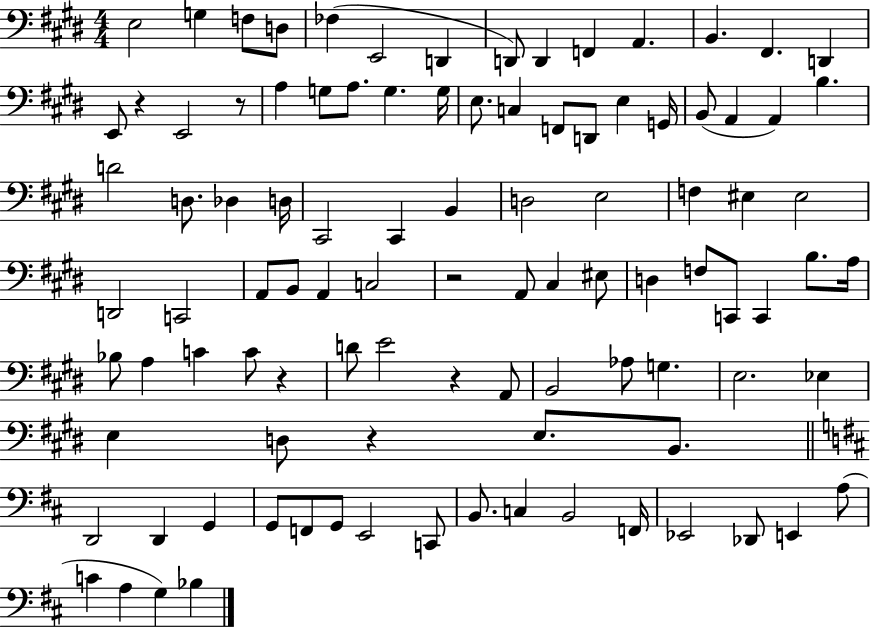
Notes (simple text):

E3/h G3/q F3/e D3/e Fb3/q E2/h D2/q D2/e D2/q F2/q A2/q. B2/q. F#2/q. D2/q E2/e R/q E2/h R/e A3/q G3/e A3/e. G3/q. G3/s E3/e. C3/q F2/e D2/e E3/q G2/s B2/e A2/q A2/q B3/q. D4/h D3/e. Db3/q D3/s C#2/h C#2/q B2/q D3/h E3/h F3/q E#3/q E#3/h D2/h C2/h A2/e B2/e A2/q C3/h R/h A2/e C#3/q E#3/e D3/q F3/e C2/e C2/q B3/e. A3/s Bb3/e A3/q C4/q C4/e R/q D4/e E4/h R/q A2/e B2/h Ab3/e G3/q. E3/h. Eb3/q E3/q D3/e R/q E3/e. B2/e. D2/h D2/q G2/q G2/e F2/e G2/e E2/h C2/e B2/e. C3/q B2/h F2/s Eb2/h Db2/e E2/q A3/e C4/q A3/q G3/q Bb3/q